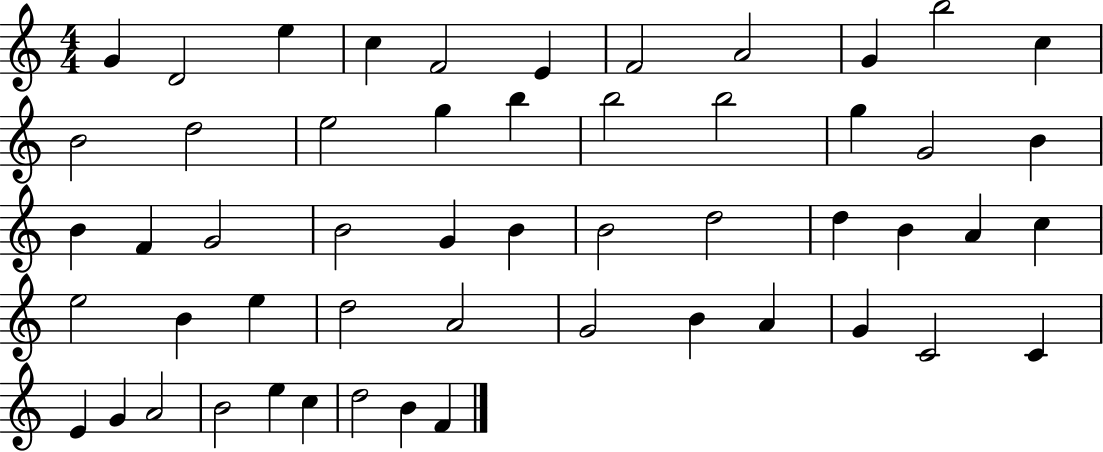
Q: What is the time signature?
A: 4/4